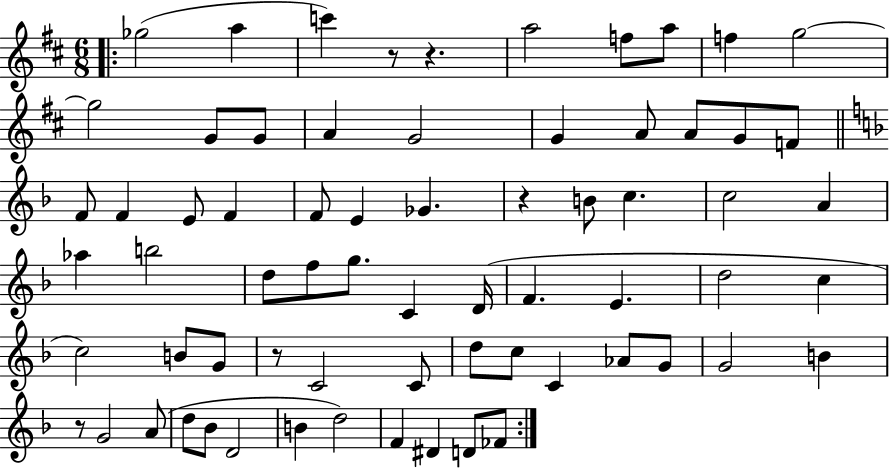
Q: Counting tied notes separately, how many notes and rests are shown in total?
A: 68